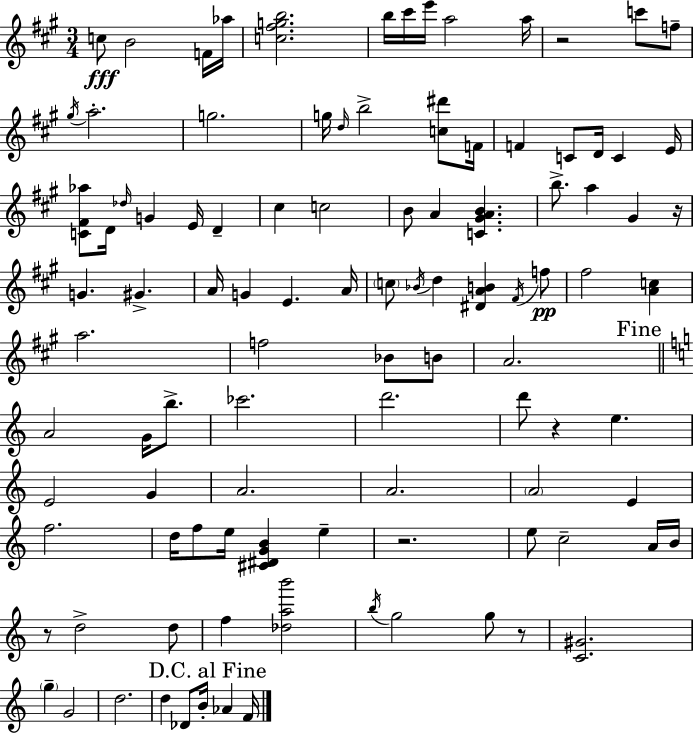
C5/e B4/h F4/s Ab5/s [C5,F#5,G5,B5]/h. B5/s C#6/s E6/s A5/h A5/s R/h C6/e F5/e {G#5/s} A5/h. G5/h. G5/s {D5/s} B5/h [C5,D#6]/e F4/s F4/q C4/e D4/s C4/q E4/s [C4,F#4,Ab5]/e D4/s {Db5/s} G4/q E4/s D4/q C#5/q C5/h B4/e A4/q [C4,G#4,A4,B4]/q. B5/e. A5/q G#4/q R/s G4/q. G#4/q. A4/s G4/q E4/q. A4/s C5/e {Bb4/s} D5/q [D#4,A4,B4]/q {F#4/s} F5/e F#5/h [A4,C5]/q A5/h. F5/h Bb4/e B4/e A4/h. A4/h G4/s B5/e. Cb6/h. D6/h. D6/e R/q E5/q. E4/h G4/q A4/h. A4/h. A4/h E4/q F5/h. D5/s F5/e E5/s [C#4,D#4,G4,B4]/q E5/q R/h. E5/e C5/h A4/s B4/s R/e D5/h D5/e F5/q [Db5,A5,B6]/h {B5/s} G5/h G5/e R/e [C4,G#4]/h. G5/q G4/h D5/h. D5/q Db4/e B4/s Ab4/q F4/s